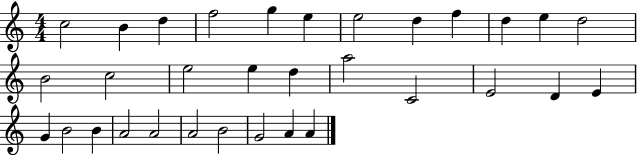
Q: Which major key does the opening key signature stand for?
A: C major